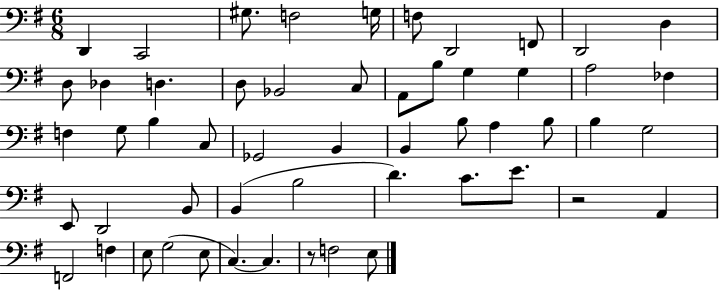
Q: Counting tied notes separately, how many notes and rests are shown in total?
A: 54